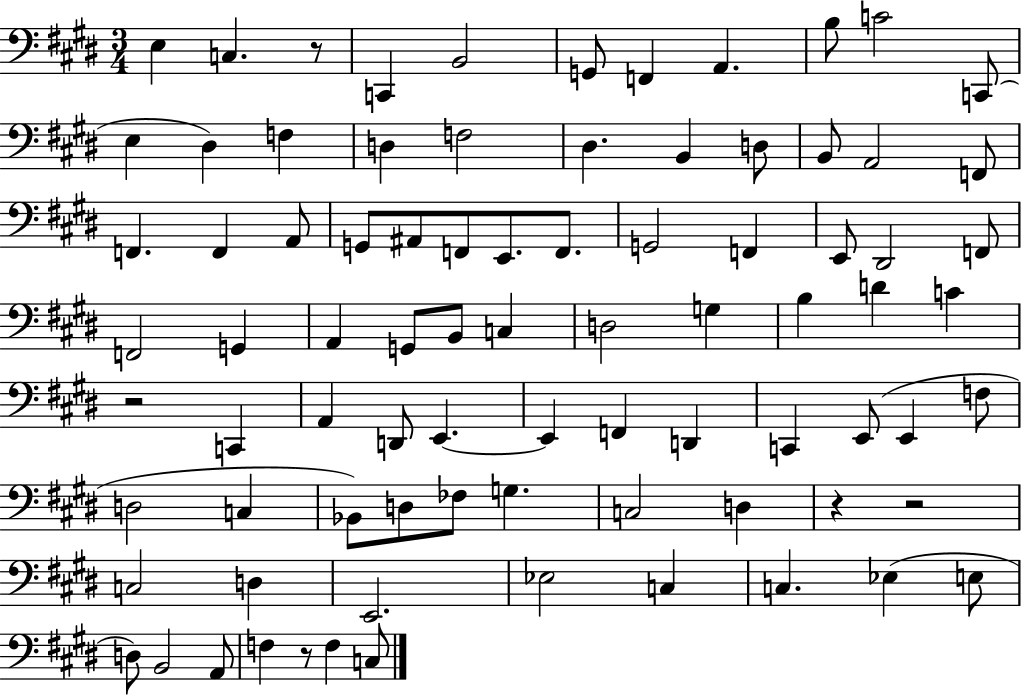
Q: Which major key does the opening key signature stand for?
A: E major